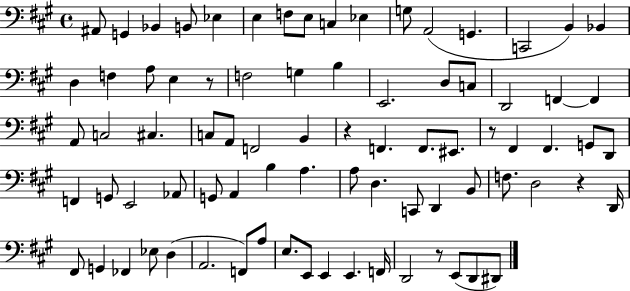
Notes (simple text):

A#2/e G2/q Bb2/q B2/e Eb3/q E3/q F3/e E3/e C3/q Eb3/q G3/e A2/h G2/q. C2/h B2/q Bb2/q D3/q F3/q A3/e E3/q R/e F3/h G3/q B3/q E2/h. D3/e C3/e D2/h F2/q F2/q A2/e C3/h C#3/q. C3/e A2/e F2/h B2/q R/q F2/q. F2/e. E#2/e. R/e F#2/q F#2/q. G2/e D2/e F2/q G2/e E2/h Ab2/e G2/e A2/q B3/q A3/q. A3/e D3/q. C2/e D2/q B2/e F3/e. D3/h R/q D2/s F#2/e G2/q Fb2/q Eb3/e D3/q A2/h. F2/e A3/e E3/e. E2/e E2/q E2/q. F2/s D2/h R/e E2/e D2/e D#2/e